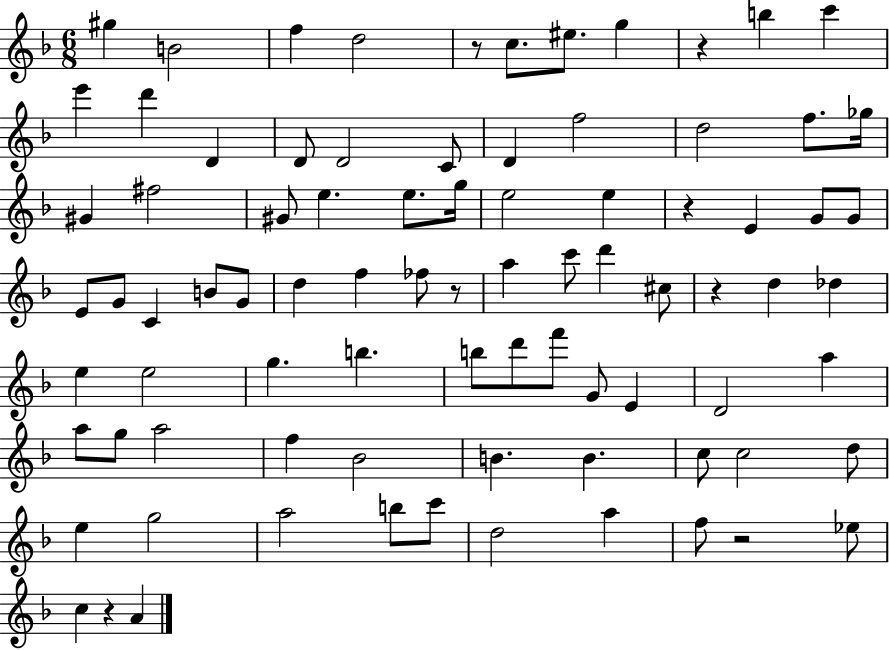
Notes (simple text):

G#5/q B4/h F5/q D5/h R/e C5/e. E#5/e. G5/q R/q B5/q C6/q E6/q D6/q D4/q D4/e D4/h C4/e D4/q F5/h D5/h F5/e. Gb5/s G#4/q F#5/h G#4/e E5/q. E5/e. G5/s E5/h E5/q R/q E4/q G4/e G4/e E4/e G4/e C4/q B4/e G4/e D5/q F5/q Fb5/e R/e A5/q C6/e D6/q C#5/e R/q D5/q Db5/q E5/q E5/h G5/q. B5/q. B5/e D6/e F6/e G4/e E4/q D4/h A5/q A5/e G5/e A5/h F5/q Bb4/h B4/q. B4/q. C5/e C5/h D5/e E5/q G5/h A5/h B5/e C6/e D5/h A5/q F5/e R/h Eb5/e C5/q R/q A4/q